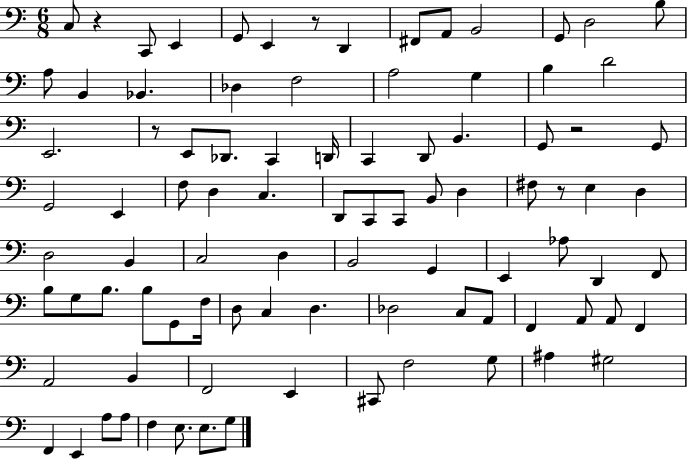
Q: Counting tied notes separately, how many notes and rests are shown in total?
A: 92